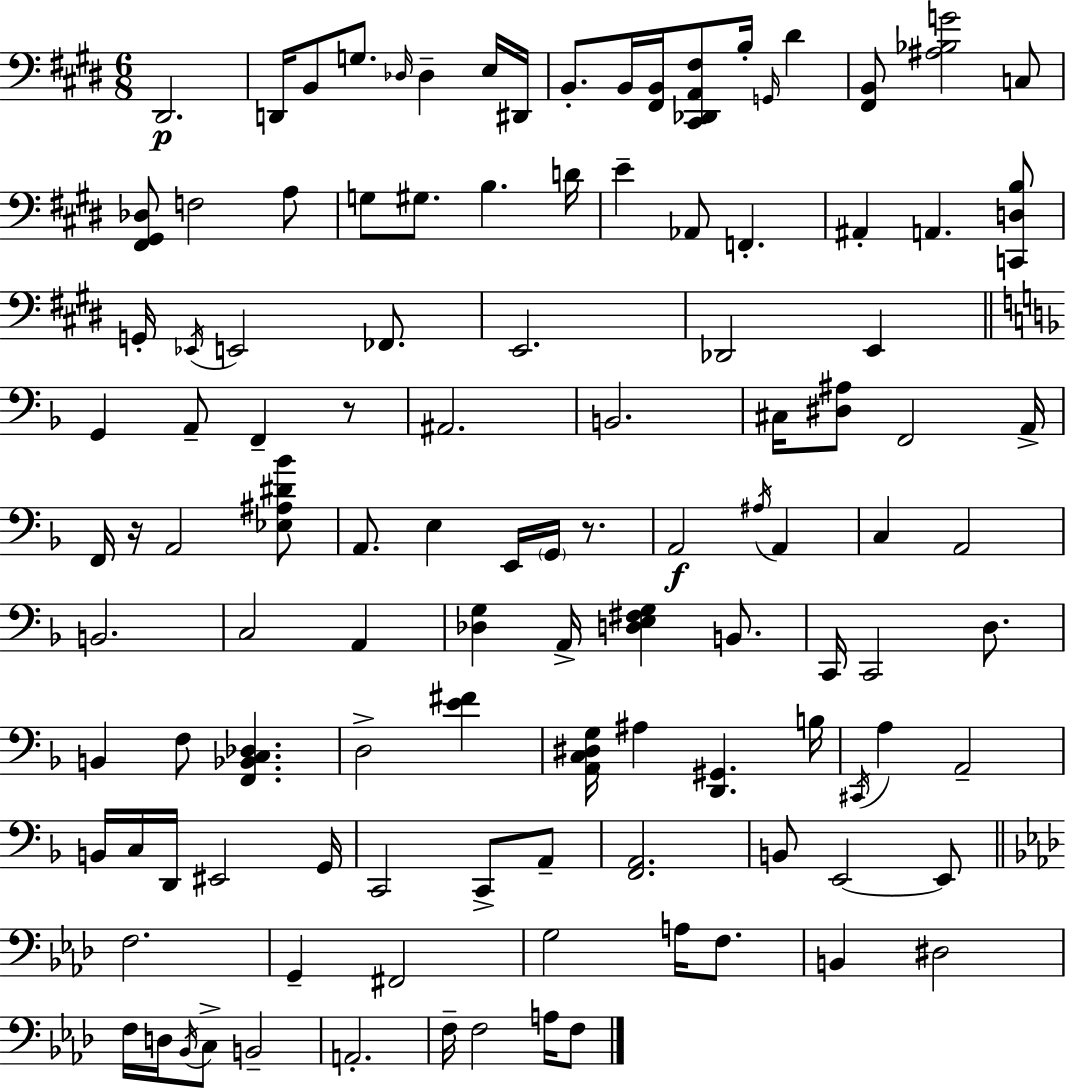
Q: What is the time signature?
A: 6/8